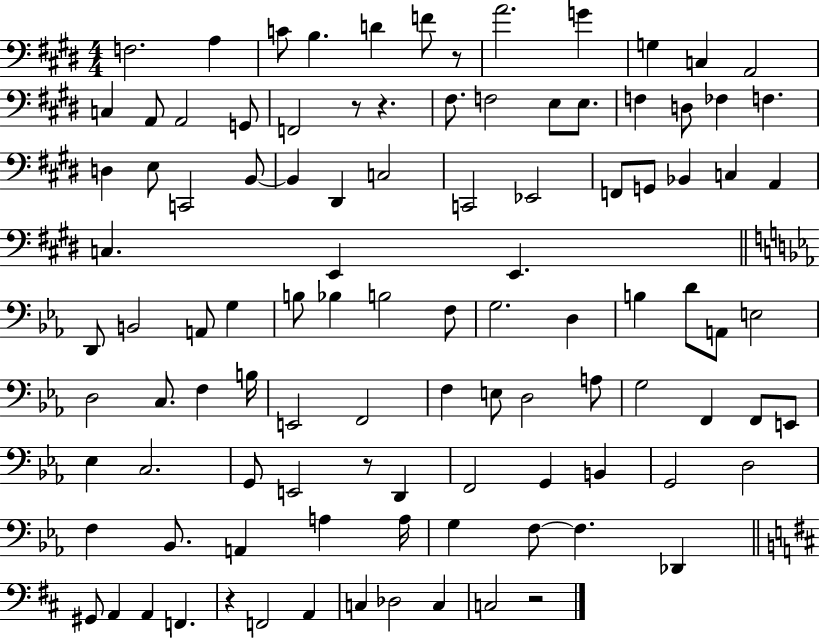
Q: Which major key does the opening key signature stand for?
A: E major